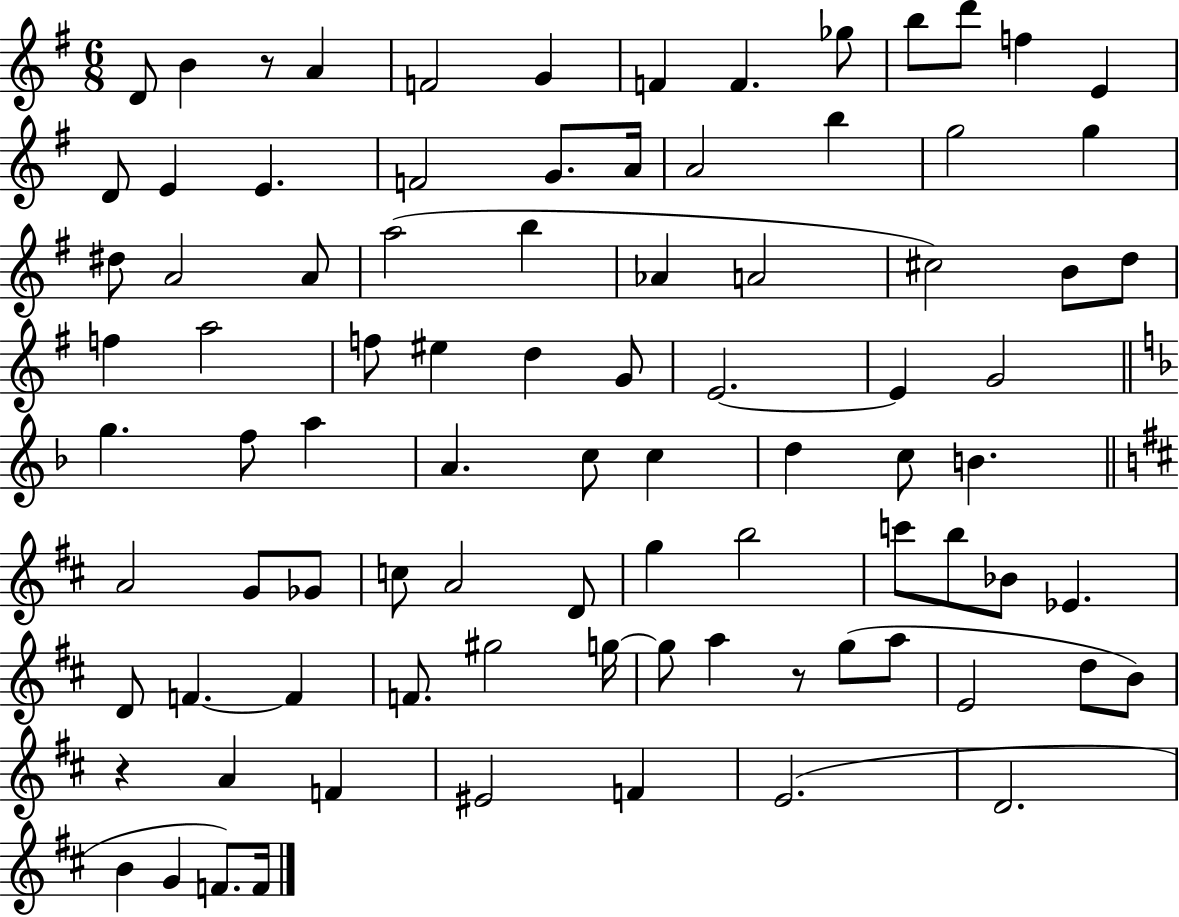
{
  \clef treble
  \numericTimeSignature
  \time 6/8
  \key g \major
  d'8 b'4 r8 a'4 | f'2 g'4 | f'4 f'4. ges''8 | b''8 d'''8 f''4 e'4 | \break d'8 e'4 e'4. | f'2 g'8. a'16 | a'2 b''4 | g''2 g''4 | \break dis''8 a'2 a'8 | a''2( b''4 | aes'4 a'2 | cis''2) b'8 d''8 | \break f''4 a''2 | f''8 eis''4 d''4 g'8 | e'2.~ | e'4 g'2 | \break \bar "||" \break \key f \major g''4. f''8 a''4 | a'4. c''8 c''4 | d''4 c''8 b'4. | \bar "||" \break \key d \major a'2 g'8 ges'8 | c''8 a'2 d'8 | g''4 b''2 | c'''8 b''8 bes'8 ees'4. | \break d'8 f'4.~ f'4 | f'8. gis''2 g''16~ | g''8 a''4 r8 g''8( a''8 | e'2 d''8 b'8) | \break r4 a'4 f'4 | eis'2 f'4 | e'2.( | d'2. | \break b'4 g'4 f'8.) f'16 | \bar "|."
}